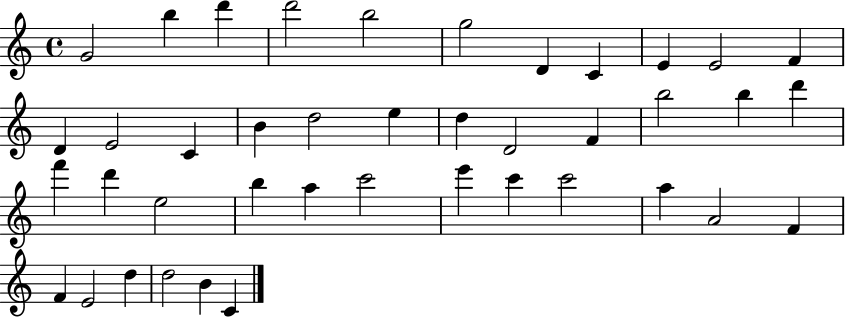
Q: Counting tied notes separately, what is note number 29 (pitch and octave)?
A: C6